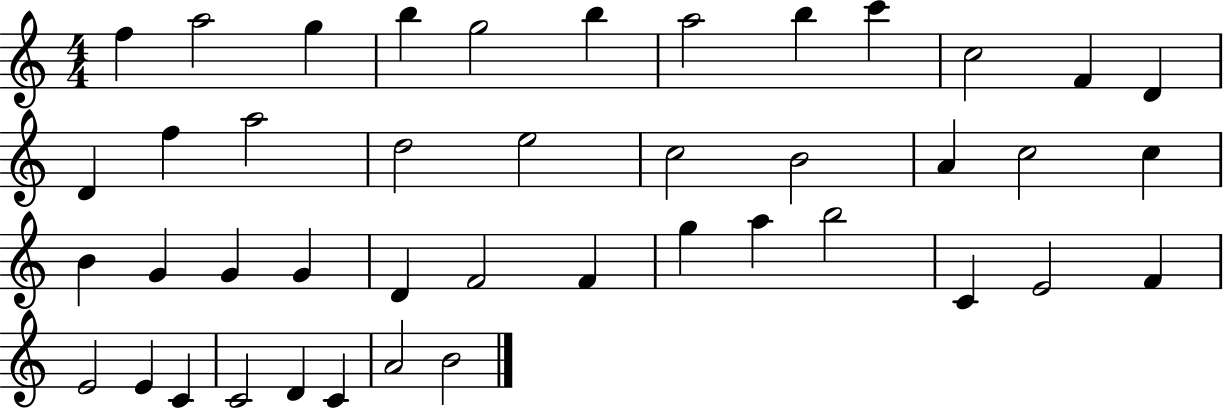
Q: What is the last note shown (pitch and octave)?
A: B4